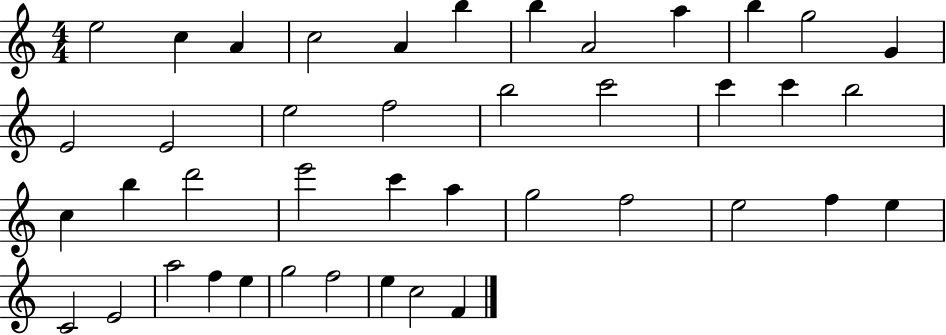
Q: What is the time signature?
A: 4/4